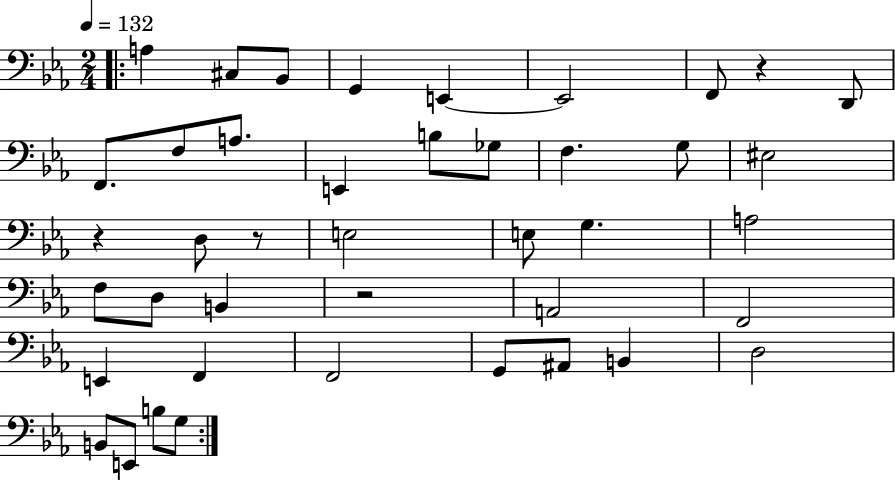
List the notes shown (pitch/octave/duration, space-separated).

A3/q C#3/e Bb2/e G2/q E2/q E2/h F2/e R/q D2/e F2/e. F3/e A3/e. E2/q B3/e Gb3/e F3/q. G3/e E#3/h R/q D3/e R/e E3/h E3/e G3/q. A3/h F3/e D3/e B2/q R/h A2/h F2/h E2/q F2/q F2/h G2/e A#2/e B2/q D3/h B2/e E2/e B3/e G3/e